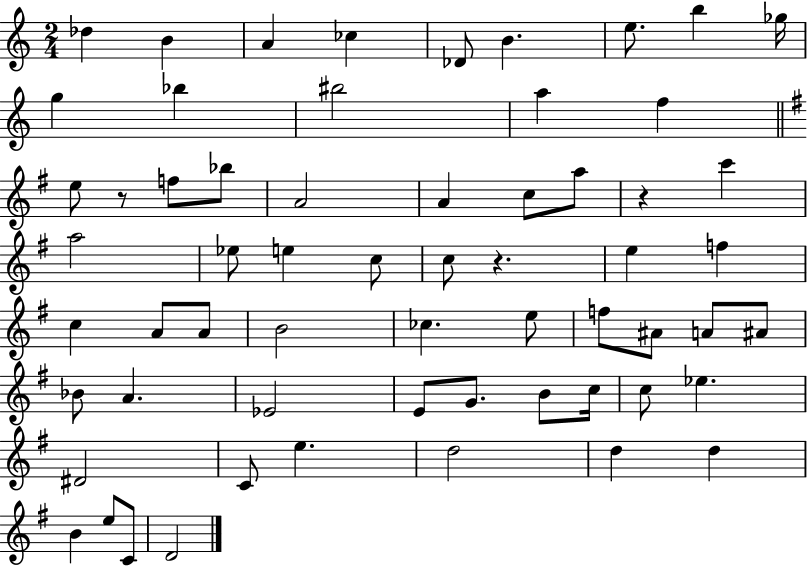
Db5/q B4/q A4/q Cb5/q Db4/e B4/q. E5/e. B5/q Gb5/s G5/q Bb5/q B#5/h A5/q F5/q E5/e R/e F5/e Bb5/e A4/h A4/q C5/e A5/e R/q C6/q A5/h Eb5/e E5/q C5/e C5/e R/q. E5/q F5/q C5/q A4/e A4/e B4/h Cb5/q. E5/e F5/e A#4/e A4/e A#4/e Bb4/e A4/q. Eb4/h E4/e G4/e. B4/e C5/s C5/e Eb5/q. D#4/h C4/e E5/q. D5/h D5/q D5/q B4/q E5/e C4/e D4/h